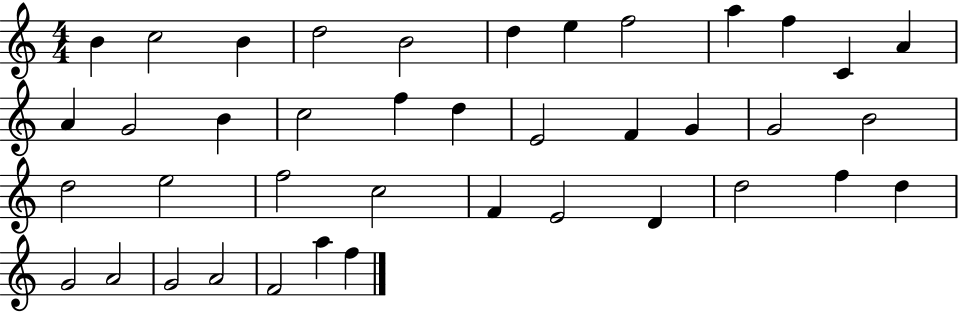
{
  \clef treble
  \numericTimeSignature
  \time 4/4
  \key c \major
  b'4 c''2 b'4 | d''2 b'2 | d''4 e''4 f''2 | a''4 f''4 c'4 a'4 | \break a'4 g'2 b'4 | c''2 f''4 d''4 | e'2 f'4 g'4 | g'2 b'2 | \break d''2 e''2 | f''2 c''2 | f'4 e'2 d'4 | d''2 f''4 d''4 | \break g'2 a'2 | g'2 a'2 | f'2 a''4 f''4 | \bar "|."
}